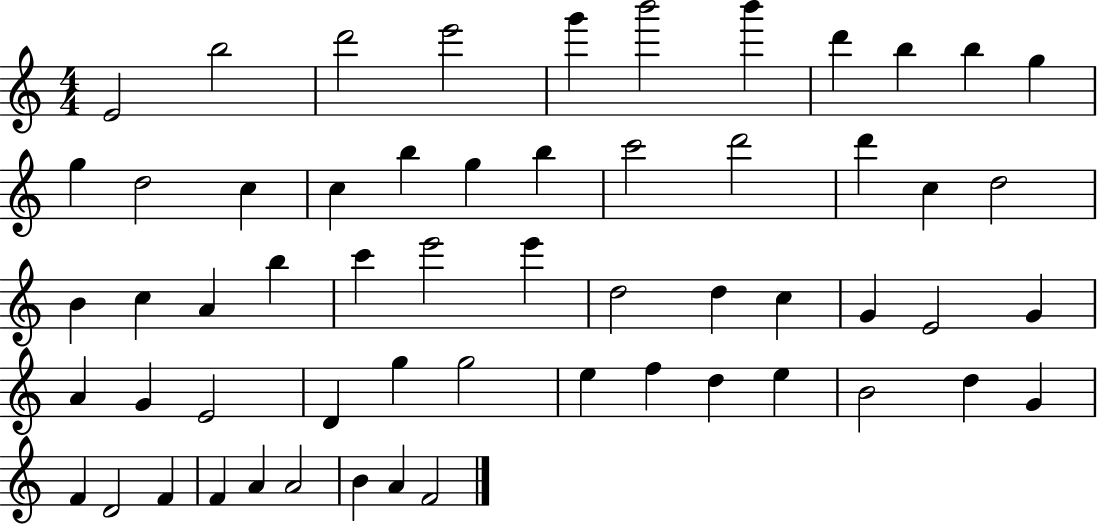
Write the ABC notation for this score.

X:1
T:
M:4/4
L:1/8
K:C
E4 b4 | d'4 e'4 | g'2 b'4 b'2 | d'2 b2 b2 g2 |
g2 d4 c2 | c2 b2 g2 b2 | c'4 d'4 | d'2 c2 d4 |
B2 c2 A2 b2 | c'2 e'4 e'2 | d4 d2 c2 | G2 E4 G2 |
A2 G2 E4 | D2 g2 g4 | e2 f2 d2 e2 | B4 d2 G2 |
F2 D4 F2 | F2 A2 A4 | B2 A2 F4 |]